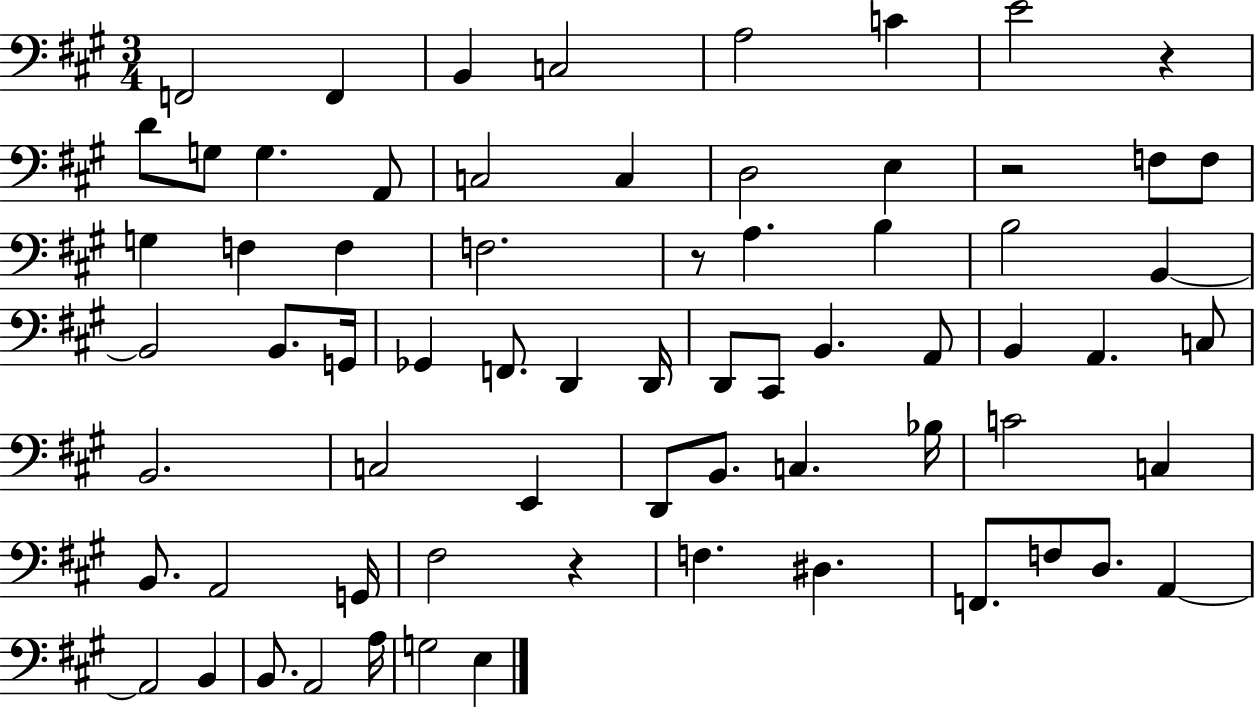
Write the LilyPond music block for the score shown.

{
  \clef bass
  \numericTimeSignature
  \time 3/4
  \key a \major
  f,2 f,4 | b,4 c2 | a2 c'4 | e'2 r4 | \break d'8 g8 g4. a,8 | c2 c4 | d2 e4 | r2 f8 f8 | \break g4 f4 f4 | f2. | r8 a4. b4 | b2 b,4~ | \break b,2 b,8. g,16 | ges,4 f,8. d,4 d,16 | d,8 cis,8 b,4. a,8 | b,4 a,4. c8 | \break b,2. | c2 e,4 | d,8 b,8. c4. bes16 | c'2 c4 | \break b,8. a,2 g,16 | fis2 r4 | f4. dis4. | f,8. f8 d8. a,4~ | \break a,2 b,4 | b,8. a,2 a16 | g2 e4 | \bar "|."
}